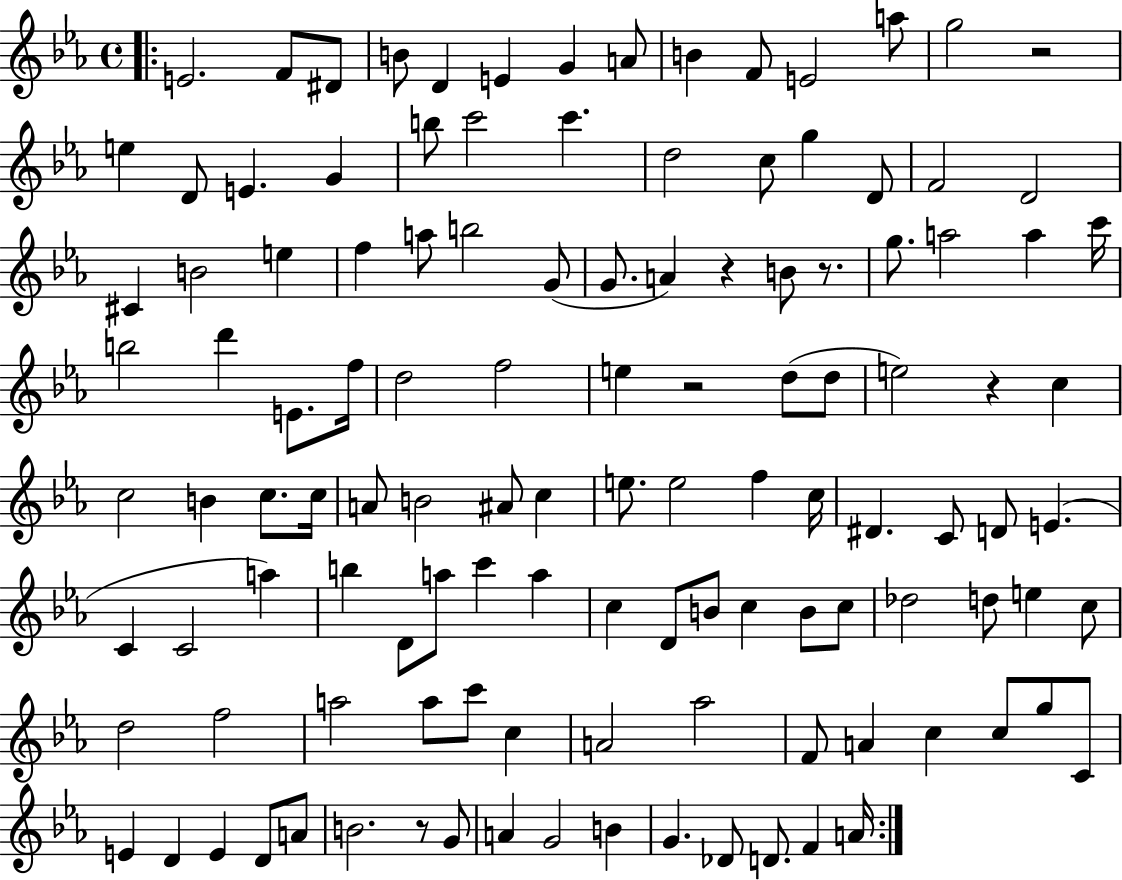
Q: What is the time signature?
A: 4/4